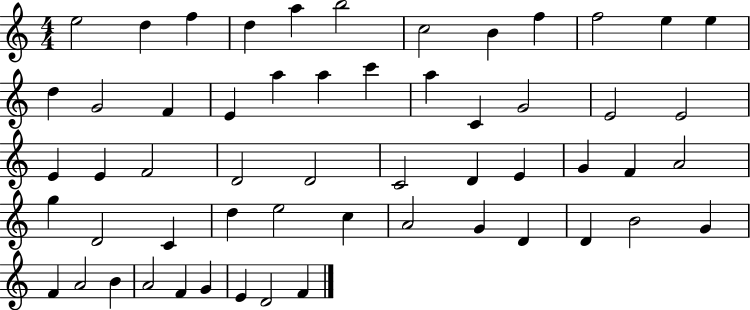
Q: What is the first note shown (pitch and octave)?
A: E5